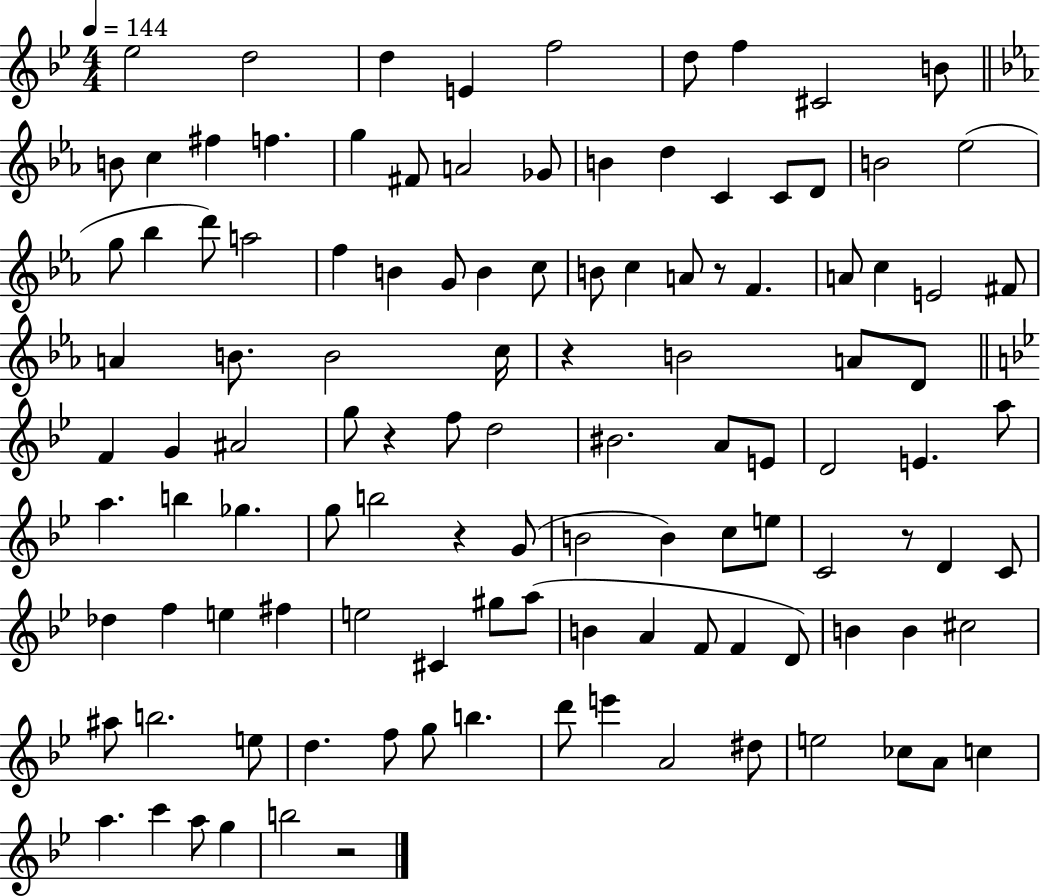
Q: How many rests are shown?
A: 6